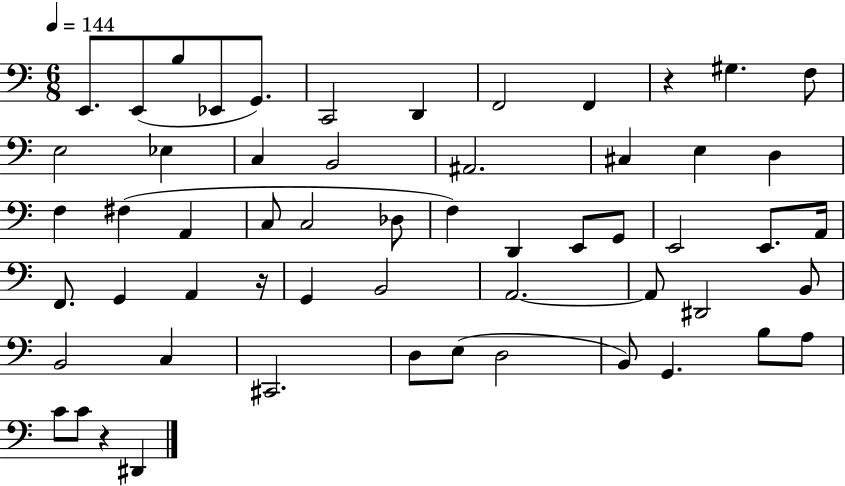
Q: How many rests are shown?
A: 3